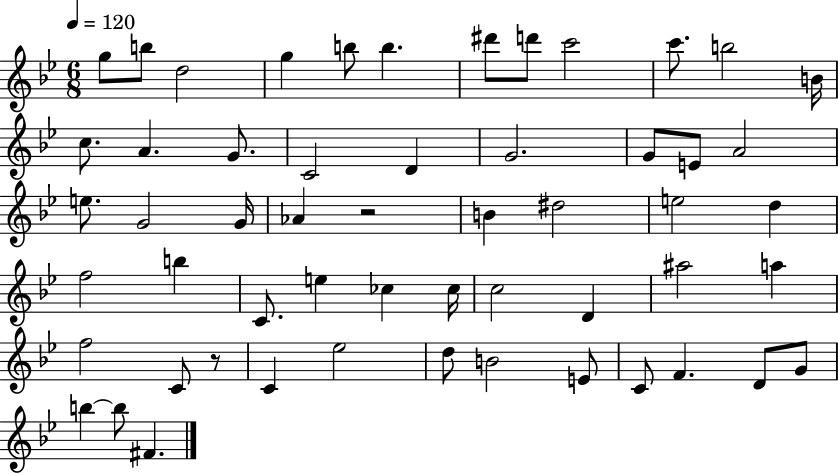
X:1
T:
M:6/8
L:1/8
Q:1/4=120
K:Bb
g =b d4 | g2 =b =b3 | ^d' =d' c'4 | c'3/2 =b4 =B/2 |
c3/2 A3 G3/2 | C4 D2 | G6 | G =E A4 |
=e3/2 G4 G/2 | _A2 z4 | =B2 ^d4 | =e4 d2 |
f4 =b2 | C3/2 =e2 _c2 _c/2 | c4 D2 | ^a4 =a2 |
f4 C z | C2 e4 | d =B4 =E | C F3 D G |
=b2- =b ^F3 |]